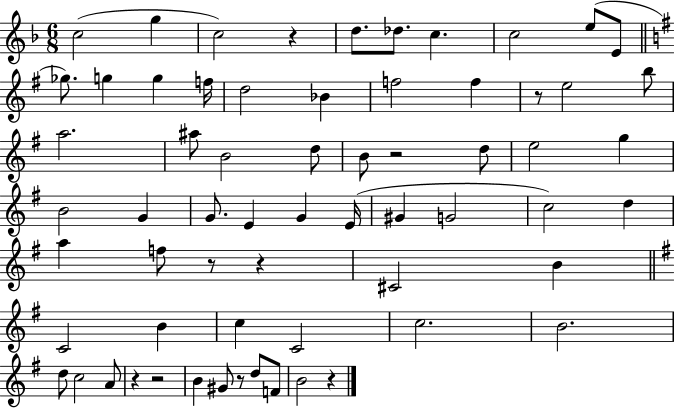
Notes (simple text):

C5/h G5/q C5/h R/q D5/e. Db5/e. C5/q. C5/h E5/e E4/e Gb5/e. G5/q G5/q F5/s D5/h Bb4/q F5/h F5/q R/e E5/h B5/e A5/h. A#5/e B4/h D5/e B4/e R/h D5/e E5/h G5/q B4/h G4/q G4/e. E4/q G4/q E4/s G#4/q G4/h C5/h D5/q A5/q F5/e R/e R/q C#4/h B4/q C4/h B4/q C5/q C4/h C5/h. B4/h. D5/e C5/h A4/e R/q R/h B4/q G#4/e R/e D5/e F4/e B4/h R/q